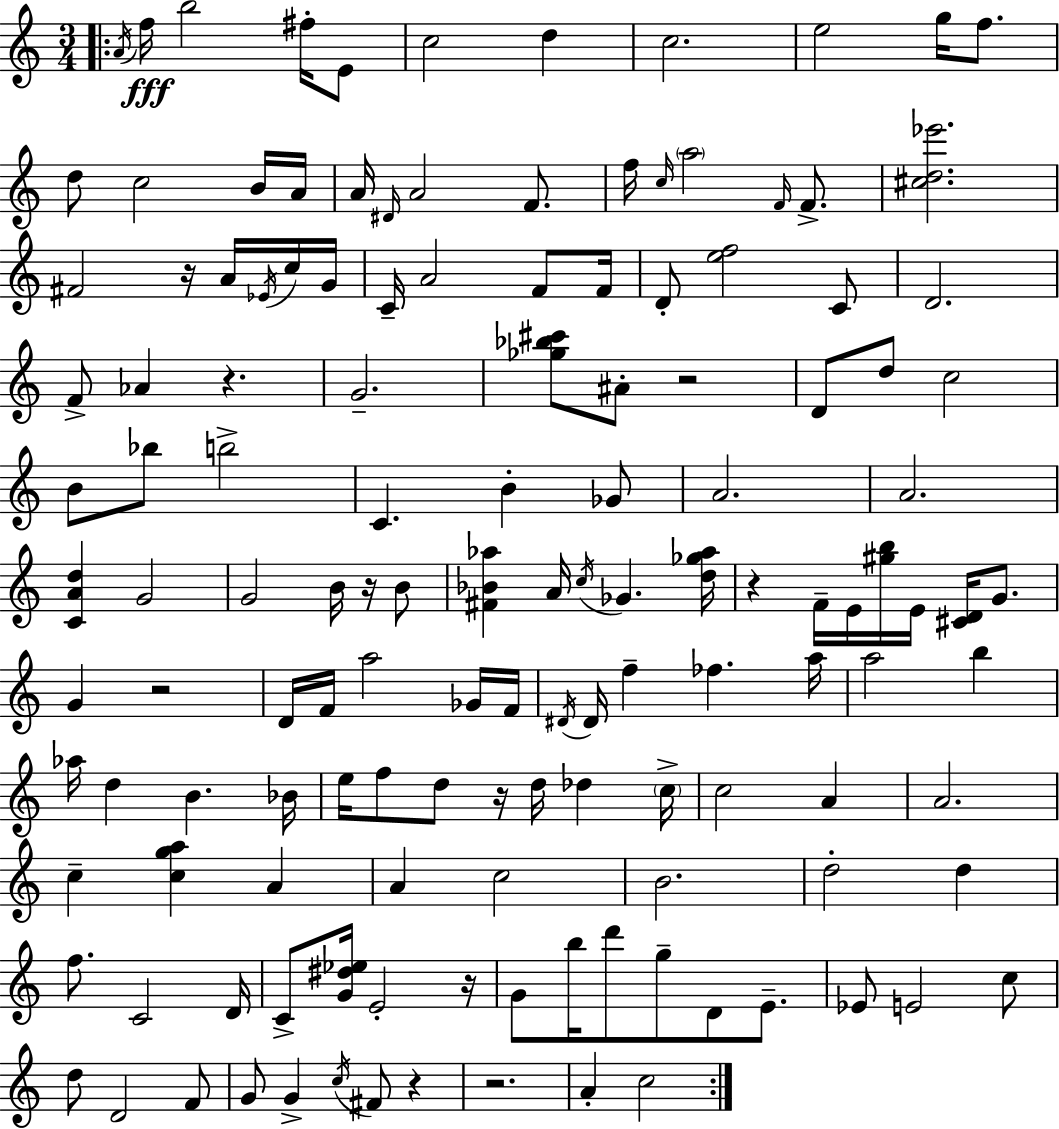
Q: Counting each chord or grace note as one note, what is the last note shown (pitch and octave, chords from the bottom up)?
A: C5